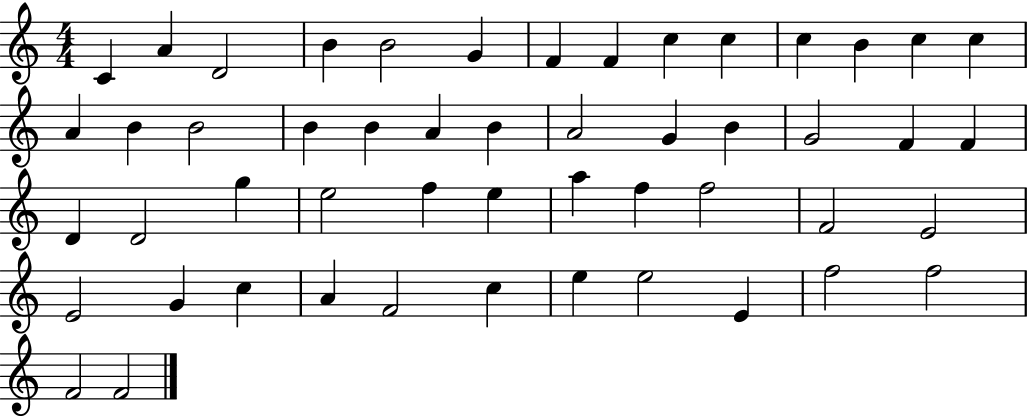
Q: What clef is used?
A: treble